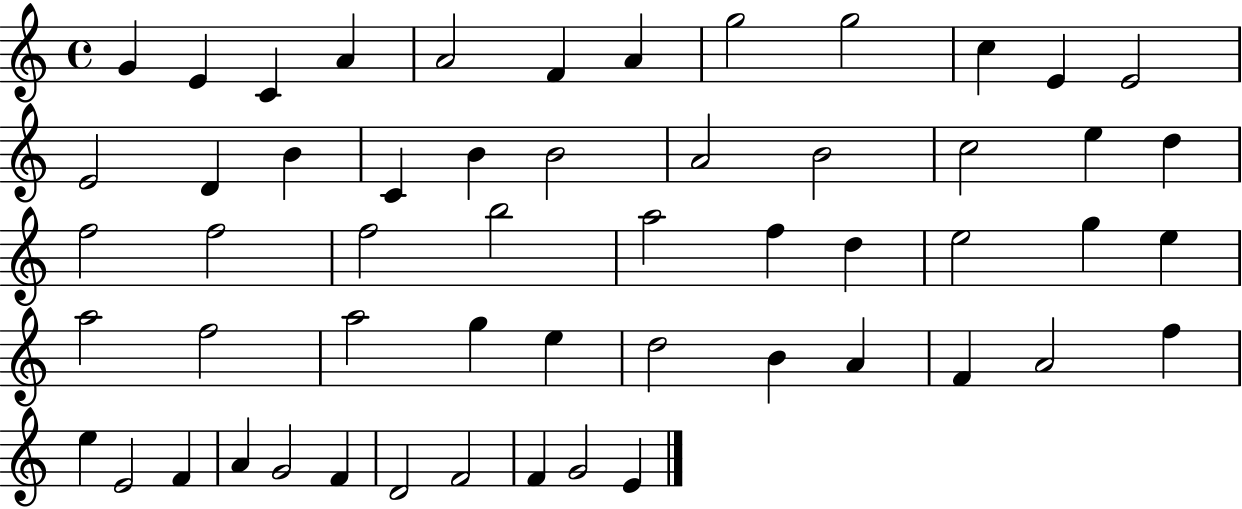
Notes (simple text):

G4/q E4/q C4/q A4/q A4/h F4/q A4/q G5/h G5/h C5/q E4/q E4/h E4/h D4/q B4/q C4/q B4/q B4/h A4/h B4/h C5/h E5/q D5/q F5/h F5/h F5/h B5/h A5/h F5/q D5/q E5/h G5/q E5/q A5/h F5/h A5/h G5/q E5/q D5/h B4/q A4/q F4/q A4/h F5/q E5/q E4/h F4/q A4/q G4/h F4/q D4/h F4/h F4/q G4/h E4/q